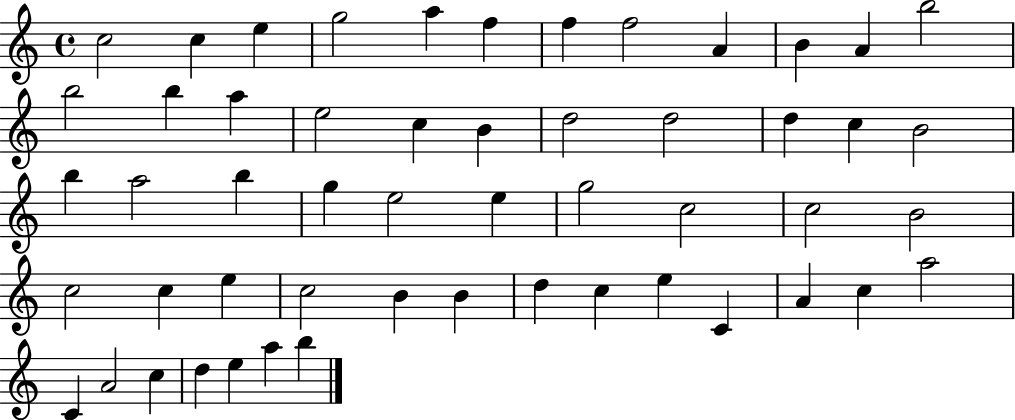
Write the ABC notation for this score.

X:1
T:
M:C
L:1/8
K:C
c4 c2 e2 | g4 a2 f2 | f2 f4 A2 | B2 A2 b4 |
b4 b2 a2 | e4 c2 B2 | d4 d4 | d2 c2 B4 |
b2 a4 b2 | g2 e4 e2 | g4 c4 | c4 B4 |
c4 c2 e2 | c4 B2 B2 | d2 c2 e2 C2 | A2 c2 a4 |
C2 A4 c2 | d2 e2 a2 b2 |]